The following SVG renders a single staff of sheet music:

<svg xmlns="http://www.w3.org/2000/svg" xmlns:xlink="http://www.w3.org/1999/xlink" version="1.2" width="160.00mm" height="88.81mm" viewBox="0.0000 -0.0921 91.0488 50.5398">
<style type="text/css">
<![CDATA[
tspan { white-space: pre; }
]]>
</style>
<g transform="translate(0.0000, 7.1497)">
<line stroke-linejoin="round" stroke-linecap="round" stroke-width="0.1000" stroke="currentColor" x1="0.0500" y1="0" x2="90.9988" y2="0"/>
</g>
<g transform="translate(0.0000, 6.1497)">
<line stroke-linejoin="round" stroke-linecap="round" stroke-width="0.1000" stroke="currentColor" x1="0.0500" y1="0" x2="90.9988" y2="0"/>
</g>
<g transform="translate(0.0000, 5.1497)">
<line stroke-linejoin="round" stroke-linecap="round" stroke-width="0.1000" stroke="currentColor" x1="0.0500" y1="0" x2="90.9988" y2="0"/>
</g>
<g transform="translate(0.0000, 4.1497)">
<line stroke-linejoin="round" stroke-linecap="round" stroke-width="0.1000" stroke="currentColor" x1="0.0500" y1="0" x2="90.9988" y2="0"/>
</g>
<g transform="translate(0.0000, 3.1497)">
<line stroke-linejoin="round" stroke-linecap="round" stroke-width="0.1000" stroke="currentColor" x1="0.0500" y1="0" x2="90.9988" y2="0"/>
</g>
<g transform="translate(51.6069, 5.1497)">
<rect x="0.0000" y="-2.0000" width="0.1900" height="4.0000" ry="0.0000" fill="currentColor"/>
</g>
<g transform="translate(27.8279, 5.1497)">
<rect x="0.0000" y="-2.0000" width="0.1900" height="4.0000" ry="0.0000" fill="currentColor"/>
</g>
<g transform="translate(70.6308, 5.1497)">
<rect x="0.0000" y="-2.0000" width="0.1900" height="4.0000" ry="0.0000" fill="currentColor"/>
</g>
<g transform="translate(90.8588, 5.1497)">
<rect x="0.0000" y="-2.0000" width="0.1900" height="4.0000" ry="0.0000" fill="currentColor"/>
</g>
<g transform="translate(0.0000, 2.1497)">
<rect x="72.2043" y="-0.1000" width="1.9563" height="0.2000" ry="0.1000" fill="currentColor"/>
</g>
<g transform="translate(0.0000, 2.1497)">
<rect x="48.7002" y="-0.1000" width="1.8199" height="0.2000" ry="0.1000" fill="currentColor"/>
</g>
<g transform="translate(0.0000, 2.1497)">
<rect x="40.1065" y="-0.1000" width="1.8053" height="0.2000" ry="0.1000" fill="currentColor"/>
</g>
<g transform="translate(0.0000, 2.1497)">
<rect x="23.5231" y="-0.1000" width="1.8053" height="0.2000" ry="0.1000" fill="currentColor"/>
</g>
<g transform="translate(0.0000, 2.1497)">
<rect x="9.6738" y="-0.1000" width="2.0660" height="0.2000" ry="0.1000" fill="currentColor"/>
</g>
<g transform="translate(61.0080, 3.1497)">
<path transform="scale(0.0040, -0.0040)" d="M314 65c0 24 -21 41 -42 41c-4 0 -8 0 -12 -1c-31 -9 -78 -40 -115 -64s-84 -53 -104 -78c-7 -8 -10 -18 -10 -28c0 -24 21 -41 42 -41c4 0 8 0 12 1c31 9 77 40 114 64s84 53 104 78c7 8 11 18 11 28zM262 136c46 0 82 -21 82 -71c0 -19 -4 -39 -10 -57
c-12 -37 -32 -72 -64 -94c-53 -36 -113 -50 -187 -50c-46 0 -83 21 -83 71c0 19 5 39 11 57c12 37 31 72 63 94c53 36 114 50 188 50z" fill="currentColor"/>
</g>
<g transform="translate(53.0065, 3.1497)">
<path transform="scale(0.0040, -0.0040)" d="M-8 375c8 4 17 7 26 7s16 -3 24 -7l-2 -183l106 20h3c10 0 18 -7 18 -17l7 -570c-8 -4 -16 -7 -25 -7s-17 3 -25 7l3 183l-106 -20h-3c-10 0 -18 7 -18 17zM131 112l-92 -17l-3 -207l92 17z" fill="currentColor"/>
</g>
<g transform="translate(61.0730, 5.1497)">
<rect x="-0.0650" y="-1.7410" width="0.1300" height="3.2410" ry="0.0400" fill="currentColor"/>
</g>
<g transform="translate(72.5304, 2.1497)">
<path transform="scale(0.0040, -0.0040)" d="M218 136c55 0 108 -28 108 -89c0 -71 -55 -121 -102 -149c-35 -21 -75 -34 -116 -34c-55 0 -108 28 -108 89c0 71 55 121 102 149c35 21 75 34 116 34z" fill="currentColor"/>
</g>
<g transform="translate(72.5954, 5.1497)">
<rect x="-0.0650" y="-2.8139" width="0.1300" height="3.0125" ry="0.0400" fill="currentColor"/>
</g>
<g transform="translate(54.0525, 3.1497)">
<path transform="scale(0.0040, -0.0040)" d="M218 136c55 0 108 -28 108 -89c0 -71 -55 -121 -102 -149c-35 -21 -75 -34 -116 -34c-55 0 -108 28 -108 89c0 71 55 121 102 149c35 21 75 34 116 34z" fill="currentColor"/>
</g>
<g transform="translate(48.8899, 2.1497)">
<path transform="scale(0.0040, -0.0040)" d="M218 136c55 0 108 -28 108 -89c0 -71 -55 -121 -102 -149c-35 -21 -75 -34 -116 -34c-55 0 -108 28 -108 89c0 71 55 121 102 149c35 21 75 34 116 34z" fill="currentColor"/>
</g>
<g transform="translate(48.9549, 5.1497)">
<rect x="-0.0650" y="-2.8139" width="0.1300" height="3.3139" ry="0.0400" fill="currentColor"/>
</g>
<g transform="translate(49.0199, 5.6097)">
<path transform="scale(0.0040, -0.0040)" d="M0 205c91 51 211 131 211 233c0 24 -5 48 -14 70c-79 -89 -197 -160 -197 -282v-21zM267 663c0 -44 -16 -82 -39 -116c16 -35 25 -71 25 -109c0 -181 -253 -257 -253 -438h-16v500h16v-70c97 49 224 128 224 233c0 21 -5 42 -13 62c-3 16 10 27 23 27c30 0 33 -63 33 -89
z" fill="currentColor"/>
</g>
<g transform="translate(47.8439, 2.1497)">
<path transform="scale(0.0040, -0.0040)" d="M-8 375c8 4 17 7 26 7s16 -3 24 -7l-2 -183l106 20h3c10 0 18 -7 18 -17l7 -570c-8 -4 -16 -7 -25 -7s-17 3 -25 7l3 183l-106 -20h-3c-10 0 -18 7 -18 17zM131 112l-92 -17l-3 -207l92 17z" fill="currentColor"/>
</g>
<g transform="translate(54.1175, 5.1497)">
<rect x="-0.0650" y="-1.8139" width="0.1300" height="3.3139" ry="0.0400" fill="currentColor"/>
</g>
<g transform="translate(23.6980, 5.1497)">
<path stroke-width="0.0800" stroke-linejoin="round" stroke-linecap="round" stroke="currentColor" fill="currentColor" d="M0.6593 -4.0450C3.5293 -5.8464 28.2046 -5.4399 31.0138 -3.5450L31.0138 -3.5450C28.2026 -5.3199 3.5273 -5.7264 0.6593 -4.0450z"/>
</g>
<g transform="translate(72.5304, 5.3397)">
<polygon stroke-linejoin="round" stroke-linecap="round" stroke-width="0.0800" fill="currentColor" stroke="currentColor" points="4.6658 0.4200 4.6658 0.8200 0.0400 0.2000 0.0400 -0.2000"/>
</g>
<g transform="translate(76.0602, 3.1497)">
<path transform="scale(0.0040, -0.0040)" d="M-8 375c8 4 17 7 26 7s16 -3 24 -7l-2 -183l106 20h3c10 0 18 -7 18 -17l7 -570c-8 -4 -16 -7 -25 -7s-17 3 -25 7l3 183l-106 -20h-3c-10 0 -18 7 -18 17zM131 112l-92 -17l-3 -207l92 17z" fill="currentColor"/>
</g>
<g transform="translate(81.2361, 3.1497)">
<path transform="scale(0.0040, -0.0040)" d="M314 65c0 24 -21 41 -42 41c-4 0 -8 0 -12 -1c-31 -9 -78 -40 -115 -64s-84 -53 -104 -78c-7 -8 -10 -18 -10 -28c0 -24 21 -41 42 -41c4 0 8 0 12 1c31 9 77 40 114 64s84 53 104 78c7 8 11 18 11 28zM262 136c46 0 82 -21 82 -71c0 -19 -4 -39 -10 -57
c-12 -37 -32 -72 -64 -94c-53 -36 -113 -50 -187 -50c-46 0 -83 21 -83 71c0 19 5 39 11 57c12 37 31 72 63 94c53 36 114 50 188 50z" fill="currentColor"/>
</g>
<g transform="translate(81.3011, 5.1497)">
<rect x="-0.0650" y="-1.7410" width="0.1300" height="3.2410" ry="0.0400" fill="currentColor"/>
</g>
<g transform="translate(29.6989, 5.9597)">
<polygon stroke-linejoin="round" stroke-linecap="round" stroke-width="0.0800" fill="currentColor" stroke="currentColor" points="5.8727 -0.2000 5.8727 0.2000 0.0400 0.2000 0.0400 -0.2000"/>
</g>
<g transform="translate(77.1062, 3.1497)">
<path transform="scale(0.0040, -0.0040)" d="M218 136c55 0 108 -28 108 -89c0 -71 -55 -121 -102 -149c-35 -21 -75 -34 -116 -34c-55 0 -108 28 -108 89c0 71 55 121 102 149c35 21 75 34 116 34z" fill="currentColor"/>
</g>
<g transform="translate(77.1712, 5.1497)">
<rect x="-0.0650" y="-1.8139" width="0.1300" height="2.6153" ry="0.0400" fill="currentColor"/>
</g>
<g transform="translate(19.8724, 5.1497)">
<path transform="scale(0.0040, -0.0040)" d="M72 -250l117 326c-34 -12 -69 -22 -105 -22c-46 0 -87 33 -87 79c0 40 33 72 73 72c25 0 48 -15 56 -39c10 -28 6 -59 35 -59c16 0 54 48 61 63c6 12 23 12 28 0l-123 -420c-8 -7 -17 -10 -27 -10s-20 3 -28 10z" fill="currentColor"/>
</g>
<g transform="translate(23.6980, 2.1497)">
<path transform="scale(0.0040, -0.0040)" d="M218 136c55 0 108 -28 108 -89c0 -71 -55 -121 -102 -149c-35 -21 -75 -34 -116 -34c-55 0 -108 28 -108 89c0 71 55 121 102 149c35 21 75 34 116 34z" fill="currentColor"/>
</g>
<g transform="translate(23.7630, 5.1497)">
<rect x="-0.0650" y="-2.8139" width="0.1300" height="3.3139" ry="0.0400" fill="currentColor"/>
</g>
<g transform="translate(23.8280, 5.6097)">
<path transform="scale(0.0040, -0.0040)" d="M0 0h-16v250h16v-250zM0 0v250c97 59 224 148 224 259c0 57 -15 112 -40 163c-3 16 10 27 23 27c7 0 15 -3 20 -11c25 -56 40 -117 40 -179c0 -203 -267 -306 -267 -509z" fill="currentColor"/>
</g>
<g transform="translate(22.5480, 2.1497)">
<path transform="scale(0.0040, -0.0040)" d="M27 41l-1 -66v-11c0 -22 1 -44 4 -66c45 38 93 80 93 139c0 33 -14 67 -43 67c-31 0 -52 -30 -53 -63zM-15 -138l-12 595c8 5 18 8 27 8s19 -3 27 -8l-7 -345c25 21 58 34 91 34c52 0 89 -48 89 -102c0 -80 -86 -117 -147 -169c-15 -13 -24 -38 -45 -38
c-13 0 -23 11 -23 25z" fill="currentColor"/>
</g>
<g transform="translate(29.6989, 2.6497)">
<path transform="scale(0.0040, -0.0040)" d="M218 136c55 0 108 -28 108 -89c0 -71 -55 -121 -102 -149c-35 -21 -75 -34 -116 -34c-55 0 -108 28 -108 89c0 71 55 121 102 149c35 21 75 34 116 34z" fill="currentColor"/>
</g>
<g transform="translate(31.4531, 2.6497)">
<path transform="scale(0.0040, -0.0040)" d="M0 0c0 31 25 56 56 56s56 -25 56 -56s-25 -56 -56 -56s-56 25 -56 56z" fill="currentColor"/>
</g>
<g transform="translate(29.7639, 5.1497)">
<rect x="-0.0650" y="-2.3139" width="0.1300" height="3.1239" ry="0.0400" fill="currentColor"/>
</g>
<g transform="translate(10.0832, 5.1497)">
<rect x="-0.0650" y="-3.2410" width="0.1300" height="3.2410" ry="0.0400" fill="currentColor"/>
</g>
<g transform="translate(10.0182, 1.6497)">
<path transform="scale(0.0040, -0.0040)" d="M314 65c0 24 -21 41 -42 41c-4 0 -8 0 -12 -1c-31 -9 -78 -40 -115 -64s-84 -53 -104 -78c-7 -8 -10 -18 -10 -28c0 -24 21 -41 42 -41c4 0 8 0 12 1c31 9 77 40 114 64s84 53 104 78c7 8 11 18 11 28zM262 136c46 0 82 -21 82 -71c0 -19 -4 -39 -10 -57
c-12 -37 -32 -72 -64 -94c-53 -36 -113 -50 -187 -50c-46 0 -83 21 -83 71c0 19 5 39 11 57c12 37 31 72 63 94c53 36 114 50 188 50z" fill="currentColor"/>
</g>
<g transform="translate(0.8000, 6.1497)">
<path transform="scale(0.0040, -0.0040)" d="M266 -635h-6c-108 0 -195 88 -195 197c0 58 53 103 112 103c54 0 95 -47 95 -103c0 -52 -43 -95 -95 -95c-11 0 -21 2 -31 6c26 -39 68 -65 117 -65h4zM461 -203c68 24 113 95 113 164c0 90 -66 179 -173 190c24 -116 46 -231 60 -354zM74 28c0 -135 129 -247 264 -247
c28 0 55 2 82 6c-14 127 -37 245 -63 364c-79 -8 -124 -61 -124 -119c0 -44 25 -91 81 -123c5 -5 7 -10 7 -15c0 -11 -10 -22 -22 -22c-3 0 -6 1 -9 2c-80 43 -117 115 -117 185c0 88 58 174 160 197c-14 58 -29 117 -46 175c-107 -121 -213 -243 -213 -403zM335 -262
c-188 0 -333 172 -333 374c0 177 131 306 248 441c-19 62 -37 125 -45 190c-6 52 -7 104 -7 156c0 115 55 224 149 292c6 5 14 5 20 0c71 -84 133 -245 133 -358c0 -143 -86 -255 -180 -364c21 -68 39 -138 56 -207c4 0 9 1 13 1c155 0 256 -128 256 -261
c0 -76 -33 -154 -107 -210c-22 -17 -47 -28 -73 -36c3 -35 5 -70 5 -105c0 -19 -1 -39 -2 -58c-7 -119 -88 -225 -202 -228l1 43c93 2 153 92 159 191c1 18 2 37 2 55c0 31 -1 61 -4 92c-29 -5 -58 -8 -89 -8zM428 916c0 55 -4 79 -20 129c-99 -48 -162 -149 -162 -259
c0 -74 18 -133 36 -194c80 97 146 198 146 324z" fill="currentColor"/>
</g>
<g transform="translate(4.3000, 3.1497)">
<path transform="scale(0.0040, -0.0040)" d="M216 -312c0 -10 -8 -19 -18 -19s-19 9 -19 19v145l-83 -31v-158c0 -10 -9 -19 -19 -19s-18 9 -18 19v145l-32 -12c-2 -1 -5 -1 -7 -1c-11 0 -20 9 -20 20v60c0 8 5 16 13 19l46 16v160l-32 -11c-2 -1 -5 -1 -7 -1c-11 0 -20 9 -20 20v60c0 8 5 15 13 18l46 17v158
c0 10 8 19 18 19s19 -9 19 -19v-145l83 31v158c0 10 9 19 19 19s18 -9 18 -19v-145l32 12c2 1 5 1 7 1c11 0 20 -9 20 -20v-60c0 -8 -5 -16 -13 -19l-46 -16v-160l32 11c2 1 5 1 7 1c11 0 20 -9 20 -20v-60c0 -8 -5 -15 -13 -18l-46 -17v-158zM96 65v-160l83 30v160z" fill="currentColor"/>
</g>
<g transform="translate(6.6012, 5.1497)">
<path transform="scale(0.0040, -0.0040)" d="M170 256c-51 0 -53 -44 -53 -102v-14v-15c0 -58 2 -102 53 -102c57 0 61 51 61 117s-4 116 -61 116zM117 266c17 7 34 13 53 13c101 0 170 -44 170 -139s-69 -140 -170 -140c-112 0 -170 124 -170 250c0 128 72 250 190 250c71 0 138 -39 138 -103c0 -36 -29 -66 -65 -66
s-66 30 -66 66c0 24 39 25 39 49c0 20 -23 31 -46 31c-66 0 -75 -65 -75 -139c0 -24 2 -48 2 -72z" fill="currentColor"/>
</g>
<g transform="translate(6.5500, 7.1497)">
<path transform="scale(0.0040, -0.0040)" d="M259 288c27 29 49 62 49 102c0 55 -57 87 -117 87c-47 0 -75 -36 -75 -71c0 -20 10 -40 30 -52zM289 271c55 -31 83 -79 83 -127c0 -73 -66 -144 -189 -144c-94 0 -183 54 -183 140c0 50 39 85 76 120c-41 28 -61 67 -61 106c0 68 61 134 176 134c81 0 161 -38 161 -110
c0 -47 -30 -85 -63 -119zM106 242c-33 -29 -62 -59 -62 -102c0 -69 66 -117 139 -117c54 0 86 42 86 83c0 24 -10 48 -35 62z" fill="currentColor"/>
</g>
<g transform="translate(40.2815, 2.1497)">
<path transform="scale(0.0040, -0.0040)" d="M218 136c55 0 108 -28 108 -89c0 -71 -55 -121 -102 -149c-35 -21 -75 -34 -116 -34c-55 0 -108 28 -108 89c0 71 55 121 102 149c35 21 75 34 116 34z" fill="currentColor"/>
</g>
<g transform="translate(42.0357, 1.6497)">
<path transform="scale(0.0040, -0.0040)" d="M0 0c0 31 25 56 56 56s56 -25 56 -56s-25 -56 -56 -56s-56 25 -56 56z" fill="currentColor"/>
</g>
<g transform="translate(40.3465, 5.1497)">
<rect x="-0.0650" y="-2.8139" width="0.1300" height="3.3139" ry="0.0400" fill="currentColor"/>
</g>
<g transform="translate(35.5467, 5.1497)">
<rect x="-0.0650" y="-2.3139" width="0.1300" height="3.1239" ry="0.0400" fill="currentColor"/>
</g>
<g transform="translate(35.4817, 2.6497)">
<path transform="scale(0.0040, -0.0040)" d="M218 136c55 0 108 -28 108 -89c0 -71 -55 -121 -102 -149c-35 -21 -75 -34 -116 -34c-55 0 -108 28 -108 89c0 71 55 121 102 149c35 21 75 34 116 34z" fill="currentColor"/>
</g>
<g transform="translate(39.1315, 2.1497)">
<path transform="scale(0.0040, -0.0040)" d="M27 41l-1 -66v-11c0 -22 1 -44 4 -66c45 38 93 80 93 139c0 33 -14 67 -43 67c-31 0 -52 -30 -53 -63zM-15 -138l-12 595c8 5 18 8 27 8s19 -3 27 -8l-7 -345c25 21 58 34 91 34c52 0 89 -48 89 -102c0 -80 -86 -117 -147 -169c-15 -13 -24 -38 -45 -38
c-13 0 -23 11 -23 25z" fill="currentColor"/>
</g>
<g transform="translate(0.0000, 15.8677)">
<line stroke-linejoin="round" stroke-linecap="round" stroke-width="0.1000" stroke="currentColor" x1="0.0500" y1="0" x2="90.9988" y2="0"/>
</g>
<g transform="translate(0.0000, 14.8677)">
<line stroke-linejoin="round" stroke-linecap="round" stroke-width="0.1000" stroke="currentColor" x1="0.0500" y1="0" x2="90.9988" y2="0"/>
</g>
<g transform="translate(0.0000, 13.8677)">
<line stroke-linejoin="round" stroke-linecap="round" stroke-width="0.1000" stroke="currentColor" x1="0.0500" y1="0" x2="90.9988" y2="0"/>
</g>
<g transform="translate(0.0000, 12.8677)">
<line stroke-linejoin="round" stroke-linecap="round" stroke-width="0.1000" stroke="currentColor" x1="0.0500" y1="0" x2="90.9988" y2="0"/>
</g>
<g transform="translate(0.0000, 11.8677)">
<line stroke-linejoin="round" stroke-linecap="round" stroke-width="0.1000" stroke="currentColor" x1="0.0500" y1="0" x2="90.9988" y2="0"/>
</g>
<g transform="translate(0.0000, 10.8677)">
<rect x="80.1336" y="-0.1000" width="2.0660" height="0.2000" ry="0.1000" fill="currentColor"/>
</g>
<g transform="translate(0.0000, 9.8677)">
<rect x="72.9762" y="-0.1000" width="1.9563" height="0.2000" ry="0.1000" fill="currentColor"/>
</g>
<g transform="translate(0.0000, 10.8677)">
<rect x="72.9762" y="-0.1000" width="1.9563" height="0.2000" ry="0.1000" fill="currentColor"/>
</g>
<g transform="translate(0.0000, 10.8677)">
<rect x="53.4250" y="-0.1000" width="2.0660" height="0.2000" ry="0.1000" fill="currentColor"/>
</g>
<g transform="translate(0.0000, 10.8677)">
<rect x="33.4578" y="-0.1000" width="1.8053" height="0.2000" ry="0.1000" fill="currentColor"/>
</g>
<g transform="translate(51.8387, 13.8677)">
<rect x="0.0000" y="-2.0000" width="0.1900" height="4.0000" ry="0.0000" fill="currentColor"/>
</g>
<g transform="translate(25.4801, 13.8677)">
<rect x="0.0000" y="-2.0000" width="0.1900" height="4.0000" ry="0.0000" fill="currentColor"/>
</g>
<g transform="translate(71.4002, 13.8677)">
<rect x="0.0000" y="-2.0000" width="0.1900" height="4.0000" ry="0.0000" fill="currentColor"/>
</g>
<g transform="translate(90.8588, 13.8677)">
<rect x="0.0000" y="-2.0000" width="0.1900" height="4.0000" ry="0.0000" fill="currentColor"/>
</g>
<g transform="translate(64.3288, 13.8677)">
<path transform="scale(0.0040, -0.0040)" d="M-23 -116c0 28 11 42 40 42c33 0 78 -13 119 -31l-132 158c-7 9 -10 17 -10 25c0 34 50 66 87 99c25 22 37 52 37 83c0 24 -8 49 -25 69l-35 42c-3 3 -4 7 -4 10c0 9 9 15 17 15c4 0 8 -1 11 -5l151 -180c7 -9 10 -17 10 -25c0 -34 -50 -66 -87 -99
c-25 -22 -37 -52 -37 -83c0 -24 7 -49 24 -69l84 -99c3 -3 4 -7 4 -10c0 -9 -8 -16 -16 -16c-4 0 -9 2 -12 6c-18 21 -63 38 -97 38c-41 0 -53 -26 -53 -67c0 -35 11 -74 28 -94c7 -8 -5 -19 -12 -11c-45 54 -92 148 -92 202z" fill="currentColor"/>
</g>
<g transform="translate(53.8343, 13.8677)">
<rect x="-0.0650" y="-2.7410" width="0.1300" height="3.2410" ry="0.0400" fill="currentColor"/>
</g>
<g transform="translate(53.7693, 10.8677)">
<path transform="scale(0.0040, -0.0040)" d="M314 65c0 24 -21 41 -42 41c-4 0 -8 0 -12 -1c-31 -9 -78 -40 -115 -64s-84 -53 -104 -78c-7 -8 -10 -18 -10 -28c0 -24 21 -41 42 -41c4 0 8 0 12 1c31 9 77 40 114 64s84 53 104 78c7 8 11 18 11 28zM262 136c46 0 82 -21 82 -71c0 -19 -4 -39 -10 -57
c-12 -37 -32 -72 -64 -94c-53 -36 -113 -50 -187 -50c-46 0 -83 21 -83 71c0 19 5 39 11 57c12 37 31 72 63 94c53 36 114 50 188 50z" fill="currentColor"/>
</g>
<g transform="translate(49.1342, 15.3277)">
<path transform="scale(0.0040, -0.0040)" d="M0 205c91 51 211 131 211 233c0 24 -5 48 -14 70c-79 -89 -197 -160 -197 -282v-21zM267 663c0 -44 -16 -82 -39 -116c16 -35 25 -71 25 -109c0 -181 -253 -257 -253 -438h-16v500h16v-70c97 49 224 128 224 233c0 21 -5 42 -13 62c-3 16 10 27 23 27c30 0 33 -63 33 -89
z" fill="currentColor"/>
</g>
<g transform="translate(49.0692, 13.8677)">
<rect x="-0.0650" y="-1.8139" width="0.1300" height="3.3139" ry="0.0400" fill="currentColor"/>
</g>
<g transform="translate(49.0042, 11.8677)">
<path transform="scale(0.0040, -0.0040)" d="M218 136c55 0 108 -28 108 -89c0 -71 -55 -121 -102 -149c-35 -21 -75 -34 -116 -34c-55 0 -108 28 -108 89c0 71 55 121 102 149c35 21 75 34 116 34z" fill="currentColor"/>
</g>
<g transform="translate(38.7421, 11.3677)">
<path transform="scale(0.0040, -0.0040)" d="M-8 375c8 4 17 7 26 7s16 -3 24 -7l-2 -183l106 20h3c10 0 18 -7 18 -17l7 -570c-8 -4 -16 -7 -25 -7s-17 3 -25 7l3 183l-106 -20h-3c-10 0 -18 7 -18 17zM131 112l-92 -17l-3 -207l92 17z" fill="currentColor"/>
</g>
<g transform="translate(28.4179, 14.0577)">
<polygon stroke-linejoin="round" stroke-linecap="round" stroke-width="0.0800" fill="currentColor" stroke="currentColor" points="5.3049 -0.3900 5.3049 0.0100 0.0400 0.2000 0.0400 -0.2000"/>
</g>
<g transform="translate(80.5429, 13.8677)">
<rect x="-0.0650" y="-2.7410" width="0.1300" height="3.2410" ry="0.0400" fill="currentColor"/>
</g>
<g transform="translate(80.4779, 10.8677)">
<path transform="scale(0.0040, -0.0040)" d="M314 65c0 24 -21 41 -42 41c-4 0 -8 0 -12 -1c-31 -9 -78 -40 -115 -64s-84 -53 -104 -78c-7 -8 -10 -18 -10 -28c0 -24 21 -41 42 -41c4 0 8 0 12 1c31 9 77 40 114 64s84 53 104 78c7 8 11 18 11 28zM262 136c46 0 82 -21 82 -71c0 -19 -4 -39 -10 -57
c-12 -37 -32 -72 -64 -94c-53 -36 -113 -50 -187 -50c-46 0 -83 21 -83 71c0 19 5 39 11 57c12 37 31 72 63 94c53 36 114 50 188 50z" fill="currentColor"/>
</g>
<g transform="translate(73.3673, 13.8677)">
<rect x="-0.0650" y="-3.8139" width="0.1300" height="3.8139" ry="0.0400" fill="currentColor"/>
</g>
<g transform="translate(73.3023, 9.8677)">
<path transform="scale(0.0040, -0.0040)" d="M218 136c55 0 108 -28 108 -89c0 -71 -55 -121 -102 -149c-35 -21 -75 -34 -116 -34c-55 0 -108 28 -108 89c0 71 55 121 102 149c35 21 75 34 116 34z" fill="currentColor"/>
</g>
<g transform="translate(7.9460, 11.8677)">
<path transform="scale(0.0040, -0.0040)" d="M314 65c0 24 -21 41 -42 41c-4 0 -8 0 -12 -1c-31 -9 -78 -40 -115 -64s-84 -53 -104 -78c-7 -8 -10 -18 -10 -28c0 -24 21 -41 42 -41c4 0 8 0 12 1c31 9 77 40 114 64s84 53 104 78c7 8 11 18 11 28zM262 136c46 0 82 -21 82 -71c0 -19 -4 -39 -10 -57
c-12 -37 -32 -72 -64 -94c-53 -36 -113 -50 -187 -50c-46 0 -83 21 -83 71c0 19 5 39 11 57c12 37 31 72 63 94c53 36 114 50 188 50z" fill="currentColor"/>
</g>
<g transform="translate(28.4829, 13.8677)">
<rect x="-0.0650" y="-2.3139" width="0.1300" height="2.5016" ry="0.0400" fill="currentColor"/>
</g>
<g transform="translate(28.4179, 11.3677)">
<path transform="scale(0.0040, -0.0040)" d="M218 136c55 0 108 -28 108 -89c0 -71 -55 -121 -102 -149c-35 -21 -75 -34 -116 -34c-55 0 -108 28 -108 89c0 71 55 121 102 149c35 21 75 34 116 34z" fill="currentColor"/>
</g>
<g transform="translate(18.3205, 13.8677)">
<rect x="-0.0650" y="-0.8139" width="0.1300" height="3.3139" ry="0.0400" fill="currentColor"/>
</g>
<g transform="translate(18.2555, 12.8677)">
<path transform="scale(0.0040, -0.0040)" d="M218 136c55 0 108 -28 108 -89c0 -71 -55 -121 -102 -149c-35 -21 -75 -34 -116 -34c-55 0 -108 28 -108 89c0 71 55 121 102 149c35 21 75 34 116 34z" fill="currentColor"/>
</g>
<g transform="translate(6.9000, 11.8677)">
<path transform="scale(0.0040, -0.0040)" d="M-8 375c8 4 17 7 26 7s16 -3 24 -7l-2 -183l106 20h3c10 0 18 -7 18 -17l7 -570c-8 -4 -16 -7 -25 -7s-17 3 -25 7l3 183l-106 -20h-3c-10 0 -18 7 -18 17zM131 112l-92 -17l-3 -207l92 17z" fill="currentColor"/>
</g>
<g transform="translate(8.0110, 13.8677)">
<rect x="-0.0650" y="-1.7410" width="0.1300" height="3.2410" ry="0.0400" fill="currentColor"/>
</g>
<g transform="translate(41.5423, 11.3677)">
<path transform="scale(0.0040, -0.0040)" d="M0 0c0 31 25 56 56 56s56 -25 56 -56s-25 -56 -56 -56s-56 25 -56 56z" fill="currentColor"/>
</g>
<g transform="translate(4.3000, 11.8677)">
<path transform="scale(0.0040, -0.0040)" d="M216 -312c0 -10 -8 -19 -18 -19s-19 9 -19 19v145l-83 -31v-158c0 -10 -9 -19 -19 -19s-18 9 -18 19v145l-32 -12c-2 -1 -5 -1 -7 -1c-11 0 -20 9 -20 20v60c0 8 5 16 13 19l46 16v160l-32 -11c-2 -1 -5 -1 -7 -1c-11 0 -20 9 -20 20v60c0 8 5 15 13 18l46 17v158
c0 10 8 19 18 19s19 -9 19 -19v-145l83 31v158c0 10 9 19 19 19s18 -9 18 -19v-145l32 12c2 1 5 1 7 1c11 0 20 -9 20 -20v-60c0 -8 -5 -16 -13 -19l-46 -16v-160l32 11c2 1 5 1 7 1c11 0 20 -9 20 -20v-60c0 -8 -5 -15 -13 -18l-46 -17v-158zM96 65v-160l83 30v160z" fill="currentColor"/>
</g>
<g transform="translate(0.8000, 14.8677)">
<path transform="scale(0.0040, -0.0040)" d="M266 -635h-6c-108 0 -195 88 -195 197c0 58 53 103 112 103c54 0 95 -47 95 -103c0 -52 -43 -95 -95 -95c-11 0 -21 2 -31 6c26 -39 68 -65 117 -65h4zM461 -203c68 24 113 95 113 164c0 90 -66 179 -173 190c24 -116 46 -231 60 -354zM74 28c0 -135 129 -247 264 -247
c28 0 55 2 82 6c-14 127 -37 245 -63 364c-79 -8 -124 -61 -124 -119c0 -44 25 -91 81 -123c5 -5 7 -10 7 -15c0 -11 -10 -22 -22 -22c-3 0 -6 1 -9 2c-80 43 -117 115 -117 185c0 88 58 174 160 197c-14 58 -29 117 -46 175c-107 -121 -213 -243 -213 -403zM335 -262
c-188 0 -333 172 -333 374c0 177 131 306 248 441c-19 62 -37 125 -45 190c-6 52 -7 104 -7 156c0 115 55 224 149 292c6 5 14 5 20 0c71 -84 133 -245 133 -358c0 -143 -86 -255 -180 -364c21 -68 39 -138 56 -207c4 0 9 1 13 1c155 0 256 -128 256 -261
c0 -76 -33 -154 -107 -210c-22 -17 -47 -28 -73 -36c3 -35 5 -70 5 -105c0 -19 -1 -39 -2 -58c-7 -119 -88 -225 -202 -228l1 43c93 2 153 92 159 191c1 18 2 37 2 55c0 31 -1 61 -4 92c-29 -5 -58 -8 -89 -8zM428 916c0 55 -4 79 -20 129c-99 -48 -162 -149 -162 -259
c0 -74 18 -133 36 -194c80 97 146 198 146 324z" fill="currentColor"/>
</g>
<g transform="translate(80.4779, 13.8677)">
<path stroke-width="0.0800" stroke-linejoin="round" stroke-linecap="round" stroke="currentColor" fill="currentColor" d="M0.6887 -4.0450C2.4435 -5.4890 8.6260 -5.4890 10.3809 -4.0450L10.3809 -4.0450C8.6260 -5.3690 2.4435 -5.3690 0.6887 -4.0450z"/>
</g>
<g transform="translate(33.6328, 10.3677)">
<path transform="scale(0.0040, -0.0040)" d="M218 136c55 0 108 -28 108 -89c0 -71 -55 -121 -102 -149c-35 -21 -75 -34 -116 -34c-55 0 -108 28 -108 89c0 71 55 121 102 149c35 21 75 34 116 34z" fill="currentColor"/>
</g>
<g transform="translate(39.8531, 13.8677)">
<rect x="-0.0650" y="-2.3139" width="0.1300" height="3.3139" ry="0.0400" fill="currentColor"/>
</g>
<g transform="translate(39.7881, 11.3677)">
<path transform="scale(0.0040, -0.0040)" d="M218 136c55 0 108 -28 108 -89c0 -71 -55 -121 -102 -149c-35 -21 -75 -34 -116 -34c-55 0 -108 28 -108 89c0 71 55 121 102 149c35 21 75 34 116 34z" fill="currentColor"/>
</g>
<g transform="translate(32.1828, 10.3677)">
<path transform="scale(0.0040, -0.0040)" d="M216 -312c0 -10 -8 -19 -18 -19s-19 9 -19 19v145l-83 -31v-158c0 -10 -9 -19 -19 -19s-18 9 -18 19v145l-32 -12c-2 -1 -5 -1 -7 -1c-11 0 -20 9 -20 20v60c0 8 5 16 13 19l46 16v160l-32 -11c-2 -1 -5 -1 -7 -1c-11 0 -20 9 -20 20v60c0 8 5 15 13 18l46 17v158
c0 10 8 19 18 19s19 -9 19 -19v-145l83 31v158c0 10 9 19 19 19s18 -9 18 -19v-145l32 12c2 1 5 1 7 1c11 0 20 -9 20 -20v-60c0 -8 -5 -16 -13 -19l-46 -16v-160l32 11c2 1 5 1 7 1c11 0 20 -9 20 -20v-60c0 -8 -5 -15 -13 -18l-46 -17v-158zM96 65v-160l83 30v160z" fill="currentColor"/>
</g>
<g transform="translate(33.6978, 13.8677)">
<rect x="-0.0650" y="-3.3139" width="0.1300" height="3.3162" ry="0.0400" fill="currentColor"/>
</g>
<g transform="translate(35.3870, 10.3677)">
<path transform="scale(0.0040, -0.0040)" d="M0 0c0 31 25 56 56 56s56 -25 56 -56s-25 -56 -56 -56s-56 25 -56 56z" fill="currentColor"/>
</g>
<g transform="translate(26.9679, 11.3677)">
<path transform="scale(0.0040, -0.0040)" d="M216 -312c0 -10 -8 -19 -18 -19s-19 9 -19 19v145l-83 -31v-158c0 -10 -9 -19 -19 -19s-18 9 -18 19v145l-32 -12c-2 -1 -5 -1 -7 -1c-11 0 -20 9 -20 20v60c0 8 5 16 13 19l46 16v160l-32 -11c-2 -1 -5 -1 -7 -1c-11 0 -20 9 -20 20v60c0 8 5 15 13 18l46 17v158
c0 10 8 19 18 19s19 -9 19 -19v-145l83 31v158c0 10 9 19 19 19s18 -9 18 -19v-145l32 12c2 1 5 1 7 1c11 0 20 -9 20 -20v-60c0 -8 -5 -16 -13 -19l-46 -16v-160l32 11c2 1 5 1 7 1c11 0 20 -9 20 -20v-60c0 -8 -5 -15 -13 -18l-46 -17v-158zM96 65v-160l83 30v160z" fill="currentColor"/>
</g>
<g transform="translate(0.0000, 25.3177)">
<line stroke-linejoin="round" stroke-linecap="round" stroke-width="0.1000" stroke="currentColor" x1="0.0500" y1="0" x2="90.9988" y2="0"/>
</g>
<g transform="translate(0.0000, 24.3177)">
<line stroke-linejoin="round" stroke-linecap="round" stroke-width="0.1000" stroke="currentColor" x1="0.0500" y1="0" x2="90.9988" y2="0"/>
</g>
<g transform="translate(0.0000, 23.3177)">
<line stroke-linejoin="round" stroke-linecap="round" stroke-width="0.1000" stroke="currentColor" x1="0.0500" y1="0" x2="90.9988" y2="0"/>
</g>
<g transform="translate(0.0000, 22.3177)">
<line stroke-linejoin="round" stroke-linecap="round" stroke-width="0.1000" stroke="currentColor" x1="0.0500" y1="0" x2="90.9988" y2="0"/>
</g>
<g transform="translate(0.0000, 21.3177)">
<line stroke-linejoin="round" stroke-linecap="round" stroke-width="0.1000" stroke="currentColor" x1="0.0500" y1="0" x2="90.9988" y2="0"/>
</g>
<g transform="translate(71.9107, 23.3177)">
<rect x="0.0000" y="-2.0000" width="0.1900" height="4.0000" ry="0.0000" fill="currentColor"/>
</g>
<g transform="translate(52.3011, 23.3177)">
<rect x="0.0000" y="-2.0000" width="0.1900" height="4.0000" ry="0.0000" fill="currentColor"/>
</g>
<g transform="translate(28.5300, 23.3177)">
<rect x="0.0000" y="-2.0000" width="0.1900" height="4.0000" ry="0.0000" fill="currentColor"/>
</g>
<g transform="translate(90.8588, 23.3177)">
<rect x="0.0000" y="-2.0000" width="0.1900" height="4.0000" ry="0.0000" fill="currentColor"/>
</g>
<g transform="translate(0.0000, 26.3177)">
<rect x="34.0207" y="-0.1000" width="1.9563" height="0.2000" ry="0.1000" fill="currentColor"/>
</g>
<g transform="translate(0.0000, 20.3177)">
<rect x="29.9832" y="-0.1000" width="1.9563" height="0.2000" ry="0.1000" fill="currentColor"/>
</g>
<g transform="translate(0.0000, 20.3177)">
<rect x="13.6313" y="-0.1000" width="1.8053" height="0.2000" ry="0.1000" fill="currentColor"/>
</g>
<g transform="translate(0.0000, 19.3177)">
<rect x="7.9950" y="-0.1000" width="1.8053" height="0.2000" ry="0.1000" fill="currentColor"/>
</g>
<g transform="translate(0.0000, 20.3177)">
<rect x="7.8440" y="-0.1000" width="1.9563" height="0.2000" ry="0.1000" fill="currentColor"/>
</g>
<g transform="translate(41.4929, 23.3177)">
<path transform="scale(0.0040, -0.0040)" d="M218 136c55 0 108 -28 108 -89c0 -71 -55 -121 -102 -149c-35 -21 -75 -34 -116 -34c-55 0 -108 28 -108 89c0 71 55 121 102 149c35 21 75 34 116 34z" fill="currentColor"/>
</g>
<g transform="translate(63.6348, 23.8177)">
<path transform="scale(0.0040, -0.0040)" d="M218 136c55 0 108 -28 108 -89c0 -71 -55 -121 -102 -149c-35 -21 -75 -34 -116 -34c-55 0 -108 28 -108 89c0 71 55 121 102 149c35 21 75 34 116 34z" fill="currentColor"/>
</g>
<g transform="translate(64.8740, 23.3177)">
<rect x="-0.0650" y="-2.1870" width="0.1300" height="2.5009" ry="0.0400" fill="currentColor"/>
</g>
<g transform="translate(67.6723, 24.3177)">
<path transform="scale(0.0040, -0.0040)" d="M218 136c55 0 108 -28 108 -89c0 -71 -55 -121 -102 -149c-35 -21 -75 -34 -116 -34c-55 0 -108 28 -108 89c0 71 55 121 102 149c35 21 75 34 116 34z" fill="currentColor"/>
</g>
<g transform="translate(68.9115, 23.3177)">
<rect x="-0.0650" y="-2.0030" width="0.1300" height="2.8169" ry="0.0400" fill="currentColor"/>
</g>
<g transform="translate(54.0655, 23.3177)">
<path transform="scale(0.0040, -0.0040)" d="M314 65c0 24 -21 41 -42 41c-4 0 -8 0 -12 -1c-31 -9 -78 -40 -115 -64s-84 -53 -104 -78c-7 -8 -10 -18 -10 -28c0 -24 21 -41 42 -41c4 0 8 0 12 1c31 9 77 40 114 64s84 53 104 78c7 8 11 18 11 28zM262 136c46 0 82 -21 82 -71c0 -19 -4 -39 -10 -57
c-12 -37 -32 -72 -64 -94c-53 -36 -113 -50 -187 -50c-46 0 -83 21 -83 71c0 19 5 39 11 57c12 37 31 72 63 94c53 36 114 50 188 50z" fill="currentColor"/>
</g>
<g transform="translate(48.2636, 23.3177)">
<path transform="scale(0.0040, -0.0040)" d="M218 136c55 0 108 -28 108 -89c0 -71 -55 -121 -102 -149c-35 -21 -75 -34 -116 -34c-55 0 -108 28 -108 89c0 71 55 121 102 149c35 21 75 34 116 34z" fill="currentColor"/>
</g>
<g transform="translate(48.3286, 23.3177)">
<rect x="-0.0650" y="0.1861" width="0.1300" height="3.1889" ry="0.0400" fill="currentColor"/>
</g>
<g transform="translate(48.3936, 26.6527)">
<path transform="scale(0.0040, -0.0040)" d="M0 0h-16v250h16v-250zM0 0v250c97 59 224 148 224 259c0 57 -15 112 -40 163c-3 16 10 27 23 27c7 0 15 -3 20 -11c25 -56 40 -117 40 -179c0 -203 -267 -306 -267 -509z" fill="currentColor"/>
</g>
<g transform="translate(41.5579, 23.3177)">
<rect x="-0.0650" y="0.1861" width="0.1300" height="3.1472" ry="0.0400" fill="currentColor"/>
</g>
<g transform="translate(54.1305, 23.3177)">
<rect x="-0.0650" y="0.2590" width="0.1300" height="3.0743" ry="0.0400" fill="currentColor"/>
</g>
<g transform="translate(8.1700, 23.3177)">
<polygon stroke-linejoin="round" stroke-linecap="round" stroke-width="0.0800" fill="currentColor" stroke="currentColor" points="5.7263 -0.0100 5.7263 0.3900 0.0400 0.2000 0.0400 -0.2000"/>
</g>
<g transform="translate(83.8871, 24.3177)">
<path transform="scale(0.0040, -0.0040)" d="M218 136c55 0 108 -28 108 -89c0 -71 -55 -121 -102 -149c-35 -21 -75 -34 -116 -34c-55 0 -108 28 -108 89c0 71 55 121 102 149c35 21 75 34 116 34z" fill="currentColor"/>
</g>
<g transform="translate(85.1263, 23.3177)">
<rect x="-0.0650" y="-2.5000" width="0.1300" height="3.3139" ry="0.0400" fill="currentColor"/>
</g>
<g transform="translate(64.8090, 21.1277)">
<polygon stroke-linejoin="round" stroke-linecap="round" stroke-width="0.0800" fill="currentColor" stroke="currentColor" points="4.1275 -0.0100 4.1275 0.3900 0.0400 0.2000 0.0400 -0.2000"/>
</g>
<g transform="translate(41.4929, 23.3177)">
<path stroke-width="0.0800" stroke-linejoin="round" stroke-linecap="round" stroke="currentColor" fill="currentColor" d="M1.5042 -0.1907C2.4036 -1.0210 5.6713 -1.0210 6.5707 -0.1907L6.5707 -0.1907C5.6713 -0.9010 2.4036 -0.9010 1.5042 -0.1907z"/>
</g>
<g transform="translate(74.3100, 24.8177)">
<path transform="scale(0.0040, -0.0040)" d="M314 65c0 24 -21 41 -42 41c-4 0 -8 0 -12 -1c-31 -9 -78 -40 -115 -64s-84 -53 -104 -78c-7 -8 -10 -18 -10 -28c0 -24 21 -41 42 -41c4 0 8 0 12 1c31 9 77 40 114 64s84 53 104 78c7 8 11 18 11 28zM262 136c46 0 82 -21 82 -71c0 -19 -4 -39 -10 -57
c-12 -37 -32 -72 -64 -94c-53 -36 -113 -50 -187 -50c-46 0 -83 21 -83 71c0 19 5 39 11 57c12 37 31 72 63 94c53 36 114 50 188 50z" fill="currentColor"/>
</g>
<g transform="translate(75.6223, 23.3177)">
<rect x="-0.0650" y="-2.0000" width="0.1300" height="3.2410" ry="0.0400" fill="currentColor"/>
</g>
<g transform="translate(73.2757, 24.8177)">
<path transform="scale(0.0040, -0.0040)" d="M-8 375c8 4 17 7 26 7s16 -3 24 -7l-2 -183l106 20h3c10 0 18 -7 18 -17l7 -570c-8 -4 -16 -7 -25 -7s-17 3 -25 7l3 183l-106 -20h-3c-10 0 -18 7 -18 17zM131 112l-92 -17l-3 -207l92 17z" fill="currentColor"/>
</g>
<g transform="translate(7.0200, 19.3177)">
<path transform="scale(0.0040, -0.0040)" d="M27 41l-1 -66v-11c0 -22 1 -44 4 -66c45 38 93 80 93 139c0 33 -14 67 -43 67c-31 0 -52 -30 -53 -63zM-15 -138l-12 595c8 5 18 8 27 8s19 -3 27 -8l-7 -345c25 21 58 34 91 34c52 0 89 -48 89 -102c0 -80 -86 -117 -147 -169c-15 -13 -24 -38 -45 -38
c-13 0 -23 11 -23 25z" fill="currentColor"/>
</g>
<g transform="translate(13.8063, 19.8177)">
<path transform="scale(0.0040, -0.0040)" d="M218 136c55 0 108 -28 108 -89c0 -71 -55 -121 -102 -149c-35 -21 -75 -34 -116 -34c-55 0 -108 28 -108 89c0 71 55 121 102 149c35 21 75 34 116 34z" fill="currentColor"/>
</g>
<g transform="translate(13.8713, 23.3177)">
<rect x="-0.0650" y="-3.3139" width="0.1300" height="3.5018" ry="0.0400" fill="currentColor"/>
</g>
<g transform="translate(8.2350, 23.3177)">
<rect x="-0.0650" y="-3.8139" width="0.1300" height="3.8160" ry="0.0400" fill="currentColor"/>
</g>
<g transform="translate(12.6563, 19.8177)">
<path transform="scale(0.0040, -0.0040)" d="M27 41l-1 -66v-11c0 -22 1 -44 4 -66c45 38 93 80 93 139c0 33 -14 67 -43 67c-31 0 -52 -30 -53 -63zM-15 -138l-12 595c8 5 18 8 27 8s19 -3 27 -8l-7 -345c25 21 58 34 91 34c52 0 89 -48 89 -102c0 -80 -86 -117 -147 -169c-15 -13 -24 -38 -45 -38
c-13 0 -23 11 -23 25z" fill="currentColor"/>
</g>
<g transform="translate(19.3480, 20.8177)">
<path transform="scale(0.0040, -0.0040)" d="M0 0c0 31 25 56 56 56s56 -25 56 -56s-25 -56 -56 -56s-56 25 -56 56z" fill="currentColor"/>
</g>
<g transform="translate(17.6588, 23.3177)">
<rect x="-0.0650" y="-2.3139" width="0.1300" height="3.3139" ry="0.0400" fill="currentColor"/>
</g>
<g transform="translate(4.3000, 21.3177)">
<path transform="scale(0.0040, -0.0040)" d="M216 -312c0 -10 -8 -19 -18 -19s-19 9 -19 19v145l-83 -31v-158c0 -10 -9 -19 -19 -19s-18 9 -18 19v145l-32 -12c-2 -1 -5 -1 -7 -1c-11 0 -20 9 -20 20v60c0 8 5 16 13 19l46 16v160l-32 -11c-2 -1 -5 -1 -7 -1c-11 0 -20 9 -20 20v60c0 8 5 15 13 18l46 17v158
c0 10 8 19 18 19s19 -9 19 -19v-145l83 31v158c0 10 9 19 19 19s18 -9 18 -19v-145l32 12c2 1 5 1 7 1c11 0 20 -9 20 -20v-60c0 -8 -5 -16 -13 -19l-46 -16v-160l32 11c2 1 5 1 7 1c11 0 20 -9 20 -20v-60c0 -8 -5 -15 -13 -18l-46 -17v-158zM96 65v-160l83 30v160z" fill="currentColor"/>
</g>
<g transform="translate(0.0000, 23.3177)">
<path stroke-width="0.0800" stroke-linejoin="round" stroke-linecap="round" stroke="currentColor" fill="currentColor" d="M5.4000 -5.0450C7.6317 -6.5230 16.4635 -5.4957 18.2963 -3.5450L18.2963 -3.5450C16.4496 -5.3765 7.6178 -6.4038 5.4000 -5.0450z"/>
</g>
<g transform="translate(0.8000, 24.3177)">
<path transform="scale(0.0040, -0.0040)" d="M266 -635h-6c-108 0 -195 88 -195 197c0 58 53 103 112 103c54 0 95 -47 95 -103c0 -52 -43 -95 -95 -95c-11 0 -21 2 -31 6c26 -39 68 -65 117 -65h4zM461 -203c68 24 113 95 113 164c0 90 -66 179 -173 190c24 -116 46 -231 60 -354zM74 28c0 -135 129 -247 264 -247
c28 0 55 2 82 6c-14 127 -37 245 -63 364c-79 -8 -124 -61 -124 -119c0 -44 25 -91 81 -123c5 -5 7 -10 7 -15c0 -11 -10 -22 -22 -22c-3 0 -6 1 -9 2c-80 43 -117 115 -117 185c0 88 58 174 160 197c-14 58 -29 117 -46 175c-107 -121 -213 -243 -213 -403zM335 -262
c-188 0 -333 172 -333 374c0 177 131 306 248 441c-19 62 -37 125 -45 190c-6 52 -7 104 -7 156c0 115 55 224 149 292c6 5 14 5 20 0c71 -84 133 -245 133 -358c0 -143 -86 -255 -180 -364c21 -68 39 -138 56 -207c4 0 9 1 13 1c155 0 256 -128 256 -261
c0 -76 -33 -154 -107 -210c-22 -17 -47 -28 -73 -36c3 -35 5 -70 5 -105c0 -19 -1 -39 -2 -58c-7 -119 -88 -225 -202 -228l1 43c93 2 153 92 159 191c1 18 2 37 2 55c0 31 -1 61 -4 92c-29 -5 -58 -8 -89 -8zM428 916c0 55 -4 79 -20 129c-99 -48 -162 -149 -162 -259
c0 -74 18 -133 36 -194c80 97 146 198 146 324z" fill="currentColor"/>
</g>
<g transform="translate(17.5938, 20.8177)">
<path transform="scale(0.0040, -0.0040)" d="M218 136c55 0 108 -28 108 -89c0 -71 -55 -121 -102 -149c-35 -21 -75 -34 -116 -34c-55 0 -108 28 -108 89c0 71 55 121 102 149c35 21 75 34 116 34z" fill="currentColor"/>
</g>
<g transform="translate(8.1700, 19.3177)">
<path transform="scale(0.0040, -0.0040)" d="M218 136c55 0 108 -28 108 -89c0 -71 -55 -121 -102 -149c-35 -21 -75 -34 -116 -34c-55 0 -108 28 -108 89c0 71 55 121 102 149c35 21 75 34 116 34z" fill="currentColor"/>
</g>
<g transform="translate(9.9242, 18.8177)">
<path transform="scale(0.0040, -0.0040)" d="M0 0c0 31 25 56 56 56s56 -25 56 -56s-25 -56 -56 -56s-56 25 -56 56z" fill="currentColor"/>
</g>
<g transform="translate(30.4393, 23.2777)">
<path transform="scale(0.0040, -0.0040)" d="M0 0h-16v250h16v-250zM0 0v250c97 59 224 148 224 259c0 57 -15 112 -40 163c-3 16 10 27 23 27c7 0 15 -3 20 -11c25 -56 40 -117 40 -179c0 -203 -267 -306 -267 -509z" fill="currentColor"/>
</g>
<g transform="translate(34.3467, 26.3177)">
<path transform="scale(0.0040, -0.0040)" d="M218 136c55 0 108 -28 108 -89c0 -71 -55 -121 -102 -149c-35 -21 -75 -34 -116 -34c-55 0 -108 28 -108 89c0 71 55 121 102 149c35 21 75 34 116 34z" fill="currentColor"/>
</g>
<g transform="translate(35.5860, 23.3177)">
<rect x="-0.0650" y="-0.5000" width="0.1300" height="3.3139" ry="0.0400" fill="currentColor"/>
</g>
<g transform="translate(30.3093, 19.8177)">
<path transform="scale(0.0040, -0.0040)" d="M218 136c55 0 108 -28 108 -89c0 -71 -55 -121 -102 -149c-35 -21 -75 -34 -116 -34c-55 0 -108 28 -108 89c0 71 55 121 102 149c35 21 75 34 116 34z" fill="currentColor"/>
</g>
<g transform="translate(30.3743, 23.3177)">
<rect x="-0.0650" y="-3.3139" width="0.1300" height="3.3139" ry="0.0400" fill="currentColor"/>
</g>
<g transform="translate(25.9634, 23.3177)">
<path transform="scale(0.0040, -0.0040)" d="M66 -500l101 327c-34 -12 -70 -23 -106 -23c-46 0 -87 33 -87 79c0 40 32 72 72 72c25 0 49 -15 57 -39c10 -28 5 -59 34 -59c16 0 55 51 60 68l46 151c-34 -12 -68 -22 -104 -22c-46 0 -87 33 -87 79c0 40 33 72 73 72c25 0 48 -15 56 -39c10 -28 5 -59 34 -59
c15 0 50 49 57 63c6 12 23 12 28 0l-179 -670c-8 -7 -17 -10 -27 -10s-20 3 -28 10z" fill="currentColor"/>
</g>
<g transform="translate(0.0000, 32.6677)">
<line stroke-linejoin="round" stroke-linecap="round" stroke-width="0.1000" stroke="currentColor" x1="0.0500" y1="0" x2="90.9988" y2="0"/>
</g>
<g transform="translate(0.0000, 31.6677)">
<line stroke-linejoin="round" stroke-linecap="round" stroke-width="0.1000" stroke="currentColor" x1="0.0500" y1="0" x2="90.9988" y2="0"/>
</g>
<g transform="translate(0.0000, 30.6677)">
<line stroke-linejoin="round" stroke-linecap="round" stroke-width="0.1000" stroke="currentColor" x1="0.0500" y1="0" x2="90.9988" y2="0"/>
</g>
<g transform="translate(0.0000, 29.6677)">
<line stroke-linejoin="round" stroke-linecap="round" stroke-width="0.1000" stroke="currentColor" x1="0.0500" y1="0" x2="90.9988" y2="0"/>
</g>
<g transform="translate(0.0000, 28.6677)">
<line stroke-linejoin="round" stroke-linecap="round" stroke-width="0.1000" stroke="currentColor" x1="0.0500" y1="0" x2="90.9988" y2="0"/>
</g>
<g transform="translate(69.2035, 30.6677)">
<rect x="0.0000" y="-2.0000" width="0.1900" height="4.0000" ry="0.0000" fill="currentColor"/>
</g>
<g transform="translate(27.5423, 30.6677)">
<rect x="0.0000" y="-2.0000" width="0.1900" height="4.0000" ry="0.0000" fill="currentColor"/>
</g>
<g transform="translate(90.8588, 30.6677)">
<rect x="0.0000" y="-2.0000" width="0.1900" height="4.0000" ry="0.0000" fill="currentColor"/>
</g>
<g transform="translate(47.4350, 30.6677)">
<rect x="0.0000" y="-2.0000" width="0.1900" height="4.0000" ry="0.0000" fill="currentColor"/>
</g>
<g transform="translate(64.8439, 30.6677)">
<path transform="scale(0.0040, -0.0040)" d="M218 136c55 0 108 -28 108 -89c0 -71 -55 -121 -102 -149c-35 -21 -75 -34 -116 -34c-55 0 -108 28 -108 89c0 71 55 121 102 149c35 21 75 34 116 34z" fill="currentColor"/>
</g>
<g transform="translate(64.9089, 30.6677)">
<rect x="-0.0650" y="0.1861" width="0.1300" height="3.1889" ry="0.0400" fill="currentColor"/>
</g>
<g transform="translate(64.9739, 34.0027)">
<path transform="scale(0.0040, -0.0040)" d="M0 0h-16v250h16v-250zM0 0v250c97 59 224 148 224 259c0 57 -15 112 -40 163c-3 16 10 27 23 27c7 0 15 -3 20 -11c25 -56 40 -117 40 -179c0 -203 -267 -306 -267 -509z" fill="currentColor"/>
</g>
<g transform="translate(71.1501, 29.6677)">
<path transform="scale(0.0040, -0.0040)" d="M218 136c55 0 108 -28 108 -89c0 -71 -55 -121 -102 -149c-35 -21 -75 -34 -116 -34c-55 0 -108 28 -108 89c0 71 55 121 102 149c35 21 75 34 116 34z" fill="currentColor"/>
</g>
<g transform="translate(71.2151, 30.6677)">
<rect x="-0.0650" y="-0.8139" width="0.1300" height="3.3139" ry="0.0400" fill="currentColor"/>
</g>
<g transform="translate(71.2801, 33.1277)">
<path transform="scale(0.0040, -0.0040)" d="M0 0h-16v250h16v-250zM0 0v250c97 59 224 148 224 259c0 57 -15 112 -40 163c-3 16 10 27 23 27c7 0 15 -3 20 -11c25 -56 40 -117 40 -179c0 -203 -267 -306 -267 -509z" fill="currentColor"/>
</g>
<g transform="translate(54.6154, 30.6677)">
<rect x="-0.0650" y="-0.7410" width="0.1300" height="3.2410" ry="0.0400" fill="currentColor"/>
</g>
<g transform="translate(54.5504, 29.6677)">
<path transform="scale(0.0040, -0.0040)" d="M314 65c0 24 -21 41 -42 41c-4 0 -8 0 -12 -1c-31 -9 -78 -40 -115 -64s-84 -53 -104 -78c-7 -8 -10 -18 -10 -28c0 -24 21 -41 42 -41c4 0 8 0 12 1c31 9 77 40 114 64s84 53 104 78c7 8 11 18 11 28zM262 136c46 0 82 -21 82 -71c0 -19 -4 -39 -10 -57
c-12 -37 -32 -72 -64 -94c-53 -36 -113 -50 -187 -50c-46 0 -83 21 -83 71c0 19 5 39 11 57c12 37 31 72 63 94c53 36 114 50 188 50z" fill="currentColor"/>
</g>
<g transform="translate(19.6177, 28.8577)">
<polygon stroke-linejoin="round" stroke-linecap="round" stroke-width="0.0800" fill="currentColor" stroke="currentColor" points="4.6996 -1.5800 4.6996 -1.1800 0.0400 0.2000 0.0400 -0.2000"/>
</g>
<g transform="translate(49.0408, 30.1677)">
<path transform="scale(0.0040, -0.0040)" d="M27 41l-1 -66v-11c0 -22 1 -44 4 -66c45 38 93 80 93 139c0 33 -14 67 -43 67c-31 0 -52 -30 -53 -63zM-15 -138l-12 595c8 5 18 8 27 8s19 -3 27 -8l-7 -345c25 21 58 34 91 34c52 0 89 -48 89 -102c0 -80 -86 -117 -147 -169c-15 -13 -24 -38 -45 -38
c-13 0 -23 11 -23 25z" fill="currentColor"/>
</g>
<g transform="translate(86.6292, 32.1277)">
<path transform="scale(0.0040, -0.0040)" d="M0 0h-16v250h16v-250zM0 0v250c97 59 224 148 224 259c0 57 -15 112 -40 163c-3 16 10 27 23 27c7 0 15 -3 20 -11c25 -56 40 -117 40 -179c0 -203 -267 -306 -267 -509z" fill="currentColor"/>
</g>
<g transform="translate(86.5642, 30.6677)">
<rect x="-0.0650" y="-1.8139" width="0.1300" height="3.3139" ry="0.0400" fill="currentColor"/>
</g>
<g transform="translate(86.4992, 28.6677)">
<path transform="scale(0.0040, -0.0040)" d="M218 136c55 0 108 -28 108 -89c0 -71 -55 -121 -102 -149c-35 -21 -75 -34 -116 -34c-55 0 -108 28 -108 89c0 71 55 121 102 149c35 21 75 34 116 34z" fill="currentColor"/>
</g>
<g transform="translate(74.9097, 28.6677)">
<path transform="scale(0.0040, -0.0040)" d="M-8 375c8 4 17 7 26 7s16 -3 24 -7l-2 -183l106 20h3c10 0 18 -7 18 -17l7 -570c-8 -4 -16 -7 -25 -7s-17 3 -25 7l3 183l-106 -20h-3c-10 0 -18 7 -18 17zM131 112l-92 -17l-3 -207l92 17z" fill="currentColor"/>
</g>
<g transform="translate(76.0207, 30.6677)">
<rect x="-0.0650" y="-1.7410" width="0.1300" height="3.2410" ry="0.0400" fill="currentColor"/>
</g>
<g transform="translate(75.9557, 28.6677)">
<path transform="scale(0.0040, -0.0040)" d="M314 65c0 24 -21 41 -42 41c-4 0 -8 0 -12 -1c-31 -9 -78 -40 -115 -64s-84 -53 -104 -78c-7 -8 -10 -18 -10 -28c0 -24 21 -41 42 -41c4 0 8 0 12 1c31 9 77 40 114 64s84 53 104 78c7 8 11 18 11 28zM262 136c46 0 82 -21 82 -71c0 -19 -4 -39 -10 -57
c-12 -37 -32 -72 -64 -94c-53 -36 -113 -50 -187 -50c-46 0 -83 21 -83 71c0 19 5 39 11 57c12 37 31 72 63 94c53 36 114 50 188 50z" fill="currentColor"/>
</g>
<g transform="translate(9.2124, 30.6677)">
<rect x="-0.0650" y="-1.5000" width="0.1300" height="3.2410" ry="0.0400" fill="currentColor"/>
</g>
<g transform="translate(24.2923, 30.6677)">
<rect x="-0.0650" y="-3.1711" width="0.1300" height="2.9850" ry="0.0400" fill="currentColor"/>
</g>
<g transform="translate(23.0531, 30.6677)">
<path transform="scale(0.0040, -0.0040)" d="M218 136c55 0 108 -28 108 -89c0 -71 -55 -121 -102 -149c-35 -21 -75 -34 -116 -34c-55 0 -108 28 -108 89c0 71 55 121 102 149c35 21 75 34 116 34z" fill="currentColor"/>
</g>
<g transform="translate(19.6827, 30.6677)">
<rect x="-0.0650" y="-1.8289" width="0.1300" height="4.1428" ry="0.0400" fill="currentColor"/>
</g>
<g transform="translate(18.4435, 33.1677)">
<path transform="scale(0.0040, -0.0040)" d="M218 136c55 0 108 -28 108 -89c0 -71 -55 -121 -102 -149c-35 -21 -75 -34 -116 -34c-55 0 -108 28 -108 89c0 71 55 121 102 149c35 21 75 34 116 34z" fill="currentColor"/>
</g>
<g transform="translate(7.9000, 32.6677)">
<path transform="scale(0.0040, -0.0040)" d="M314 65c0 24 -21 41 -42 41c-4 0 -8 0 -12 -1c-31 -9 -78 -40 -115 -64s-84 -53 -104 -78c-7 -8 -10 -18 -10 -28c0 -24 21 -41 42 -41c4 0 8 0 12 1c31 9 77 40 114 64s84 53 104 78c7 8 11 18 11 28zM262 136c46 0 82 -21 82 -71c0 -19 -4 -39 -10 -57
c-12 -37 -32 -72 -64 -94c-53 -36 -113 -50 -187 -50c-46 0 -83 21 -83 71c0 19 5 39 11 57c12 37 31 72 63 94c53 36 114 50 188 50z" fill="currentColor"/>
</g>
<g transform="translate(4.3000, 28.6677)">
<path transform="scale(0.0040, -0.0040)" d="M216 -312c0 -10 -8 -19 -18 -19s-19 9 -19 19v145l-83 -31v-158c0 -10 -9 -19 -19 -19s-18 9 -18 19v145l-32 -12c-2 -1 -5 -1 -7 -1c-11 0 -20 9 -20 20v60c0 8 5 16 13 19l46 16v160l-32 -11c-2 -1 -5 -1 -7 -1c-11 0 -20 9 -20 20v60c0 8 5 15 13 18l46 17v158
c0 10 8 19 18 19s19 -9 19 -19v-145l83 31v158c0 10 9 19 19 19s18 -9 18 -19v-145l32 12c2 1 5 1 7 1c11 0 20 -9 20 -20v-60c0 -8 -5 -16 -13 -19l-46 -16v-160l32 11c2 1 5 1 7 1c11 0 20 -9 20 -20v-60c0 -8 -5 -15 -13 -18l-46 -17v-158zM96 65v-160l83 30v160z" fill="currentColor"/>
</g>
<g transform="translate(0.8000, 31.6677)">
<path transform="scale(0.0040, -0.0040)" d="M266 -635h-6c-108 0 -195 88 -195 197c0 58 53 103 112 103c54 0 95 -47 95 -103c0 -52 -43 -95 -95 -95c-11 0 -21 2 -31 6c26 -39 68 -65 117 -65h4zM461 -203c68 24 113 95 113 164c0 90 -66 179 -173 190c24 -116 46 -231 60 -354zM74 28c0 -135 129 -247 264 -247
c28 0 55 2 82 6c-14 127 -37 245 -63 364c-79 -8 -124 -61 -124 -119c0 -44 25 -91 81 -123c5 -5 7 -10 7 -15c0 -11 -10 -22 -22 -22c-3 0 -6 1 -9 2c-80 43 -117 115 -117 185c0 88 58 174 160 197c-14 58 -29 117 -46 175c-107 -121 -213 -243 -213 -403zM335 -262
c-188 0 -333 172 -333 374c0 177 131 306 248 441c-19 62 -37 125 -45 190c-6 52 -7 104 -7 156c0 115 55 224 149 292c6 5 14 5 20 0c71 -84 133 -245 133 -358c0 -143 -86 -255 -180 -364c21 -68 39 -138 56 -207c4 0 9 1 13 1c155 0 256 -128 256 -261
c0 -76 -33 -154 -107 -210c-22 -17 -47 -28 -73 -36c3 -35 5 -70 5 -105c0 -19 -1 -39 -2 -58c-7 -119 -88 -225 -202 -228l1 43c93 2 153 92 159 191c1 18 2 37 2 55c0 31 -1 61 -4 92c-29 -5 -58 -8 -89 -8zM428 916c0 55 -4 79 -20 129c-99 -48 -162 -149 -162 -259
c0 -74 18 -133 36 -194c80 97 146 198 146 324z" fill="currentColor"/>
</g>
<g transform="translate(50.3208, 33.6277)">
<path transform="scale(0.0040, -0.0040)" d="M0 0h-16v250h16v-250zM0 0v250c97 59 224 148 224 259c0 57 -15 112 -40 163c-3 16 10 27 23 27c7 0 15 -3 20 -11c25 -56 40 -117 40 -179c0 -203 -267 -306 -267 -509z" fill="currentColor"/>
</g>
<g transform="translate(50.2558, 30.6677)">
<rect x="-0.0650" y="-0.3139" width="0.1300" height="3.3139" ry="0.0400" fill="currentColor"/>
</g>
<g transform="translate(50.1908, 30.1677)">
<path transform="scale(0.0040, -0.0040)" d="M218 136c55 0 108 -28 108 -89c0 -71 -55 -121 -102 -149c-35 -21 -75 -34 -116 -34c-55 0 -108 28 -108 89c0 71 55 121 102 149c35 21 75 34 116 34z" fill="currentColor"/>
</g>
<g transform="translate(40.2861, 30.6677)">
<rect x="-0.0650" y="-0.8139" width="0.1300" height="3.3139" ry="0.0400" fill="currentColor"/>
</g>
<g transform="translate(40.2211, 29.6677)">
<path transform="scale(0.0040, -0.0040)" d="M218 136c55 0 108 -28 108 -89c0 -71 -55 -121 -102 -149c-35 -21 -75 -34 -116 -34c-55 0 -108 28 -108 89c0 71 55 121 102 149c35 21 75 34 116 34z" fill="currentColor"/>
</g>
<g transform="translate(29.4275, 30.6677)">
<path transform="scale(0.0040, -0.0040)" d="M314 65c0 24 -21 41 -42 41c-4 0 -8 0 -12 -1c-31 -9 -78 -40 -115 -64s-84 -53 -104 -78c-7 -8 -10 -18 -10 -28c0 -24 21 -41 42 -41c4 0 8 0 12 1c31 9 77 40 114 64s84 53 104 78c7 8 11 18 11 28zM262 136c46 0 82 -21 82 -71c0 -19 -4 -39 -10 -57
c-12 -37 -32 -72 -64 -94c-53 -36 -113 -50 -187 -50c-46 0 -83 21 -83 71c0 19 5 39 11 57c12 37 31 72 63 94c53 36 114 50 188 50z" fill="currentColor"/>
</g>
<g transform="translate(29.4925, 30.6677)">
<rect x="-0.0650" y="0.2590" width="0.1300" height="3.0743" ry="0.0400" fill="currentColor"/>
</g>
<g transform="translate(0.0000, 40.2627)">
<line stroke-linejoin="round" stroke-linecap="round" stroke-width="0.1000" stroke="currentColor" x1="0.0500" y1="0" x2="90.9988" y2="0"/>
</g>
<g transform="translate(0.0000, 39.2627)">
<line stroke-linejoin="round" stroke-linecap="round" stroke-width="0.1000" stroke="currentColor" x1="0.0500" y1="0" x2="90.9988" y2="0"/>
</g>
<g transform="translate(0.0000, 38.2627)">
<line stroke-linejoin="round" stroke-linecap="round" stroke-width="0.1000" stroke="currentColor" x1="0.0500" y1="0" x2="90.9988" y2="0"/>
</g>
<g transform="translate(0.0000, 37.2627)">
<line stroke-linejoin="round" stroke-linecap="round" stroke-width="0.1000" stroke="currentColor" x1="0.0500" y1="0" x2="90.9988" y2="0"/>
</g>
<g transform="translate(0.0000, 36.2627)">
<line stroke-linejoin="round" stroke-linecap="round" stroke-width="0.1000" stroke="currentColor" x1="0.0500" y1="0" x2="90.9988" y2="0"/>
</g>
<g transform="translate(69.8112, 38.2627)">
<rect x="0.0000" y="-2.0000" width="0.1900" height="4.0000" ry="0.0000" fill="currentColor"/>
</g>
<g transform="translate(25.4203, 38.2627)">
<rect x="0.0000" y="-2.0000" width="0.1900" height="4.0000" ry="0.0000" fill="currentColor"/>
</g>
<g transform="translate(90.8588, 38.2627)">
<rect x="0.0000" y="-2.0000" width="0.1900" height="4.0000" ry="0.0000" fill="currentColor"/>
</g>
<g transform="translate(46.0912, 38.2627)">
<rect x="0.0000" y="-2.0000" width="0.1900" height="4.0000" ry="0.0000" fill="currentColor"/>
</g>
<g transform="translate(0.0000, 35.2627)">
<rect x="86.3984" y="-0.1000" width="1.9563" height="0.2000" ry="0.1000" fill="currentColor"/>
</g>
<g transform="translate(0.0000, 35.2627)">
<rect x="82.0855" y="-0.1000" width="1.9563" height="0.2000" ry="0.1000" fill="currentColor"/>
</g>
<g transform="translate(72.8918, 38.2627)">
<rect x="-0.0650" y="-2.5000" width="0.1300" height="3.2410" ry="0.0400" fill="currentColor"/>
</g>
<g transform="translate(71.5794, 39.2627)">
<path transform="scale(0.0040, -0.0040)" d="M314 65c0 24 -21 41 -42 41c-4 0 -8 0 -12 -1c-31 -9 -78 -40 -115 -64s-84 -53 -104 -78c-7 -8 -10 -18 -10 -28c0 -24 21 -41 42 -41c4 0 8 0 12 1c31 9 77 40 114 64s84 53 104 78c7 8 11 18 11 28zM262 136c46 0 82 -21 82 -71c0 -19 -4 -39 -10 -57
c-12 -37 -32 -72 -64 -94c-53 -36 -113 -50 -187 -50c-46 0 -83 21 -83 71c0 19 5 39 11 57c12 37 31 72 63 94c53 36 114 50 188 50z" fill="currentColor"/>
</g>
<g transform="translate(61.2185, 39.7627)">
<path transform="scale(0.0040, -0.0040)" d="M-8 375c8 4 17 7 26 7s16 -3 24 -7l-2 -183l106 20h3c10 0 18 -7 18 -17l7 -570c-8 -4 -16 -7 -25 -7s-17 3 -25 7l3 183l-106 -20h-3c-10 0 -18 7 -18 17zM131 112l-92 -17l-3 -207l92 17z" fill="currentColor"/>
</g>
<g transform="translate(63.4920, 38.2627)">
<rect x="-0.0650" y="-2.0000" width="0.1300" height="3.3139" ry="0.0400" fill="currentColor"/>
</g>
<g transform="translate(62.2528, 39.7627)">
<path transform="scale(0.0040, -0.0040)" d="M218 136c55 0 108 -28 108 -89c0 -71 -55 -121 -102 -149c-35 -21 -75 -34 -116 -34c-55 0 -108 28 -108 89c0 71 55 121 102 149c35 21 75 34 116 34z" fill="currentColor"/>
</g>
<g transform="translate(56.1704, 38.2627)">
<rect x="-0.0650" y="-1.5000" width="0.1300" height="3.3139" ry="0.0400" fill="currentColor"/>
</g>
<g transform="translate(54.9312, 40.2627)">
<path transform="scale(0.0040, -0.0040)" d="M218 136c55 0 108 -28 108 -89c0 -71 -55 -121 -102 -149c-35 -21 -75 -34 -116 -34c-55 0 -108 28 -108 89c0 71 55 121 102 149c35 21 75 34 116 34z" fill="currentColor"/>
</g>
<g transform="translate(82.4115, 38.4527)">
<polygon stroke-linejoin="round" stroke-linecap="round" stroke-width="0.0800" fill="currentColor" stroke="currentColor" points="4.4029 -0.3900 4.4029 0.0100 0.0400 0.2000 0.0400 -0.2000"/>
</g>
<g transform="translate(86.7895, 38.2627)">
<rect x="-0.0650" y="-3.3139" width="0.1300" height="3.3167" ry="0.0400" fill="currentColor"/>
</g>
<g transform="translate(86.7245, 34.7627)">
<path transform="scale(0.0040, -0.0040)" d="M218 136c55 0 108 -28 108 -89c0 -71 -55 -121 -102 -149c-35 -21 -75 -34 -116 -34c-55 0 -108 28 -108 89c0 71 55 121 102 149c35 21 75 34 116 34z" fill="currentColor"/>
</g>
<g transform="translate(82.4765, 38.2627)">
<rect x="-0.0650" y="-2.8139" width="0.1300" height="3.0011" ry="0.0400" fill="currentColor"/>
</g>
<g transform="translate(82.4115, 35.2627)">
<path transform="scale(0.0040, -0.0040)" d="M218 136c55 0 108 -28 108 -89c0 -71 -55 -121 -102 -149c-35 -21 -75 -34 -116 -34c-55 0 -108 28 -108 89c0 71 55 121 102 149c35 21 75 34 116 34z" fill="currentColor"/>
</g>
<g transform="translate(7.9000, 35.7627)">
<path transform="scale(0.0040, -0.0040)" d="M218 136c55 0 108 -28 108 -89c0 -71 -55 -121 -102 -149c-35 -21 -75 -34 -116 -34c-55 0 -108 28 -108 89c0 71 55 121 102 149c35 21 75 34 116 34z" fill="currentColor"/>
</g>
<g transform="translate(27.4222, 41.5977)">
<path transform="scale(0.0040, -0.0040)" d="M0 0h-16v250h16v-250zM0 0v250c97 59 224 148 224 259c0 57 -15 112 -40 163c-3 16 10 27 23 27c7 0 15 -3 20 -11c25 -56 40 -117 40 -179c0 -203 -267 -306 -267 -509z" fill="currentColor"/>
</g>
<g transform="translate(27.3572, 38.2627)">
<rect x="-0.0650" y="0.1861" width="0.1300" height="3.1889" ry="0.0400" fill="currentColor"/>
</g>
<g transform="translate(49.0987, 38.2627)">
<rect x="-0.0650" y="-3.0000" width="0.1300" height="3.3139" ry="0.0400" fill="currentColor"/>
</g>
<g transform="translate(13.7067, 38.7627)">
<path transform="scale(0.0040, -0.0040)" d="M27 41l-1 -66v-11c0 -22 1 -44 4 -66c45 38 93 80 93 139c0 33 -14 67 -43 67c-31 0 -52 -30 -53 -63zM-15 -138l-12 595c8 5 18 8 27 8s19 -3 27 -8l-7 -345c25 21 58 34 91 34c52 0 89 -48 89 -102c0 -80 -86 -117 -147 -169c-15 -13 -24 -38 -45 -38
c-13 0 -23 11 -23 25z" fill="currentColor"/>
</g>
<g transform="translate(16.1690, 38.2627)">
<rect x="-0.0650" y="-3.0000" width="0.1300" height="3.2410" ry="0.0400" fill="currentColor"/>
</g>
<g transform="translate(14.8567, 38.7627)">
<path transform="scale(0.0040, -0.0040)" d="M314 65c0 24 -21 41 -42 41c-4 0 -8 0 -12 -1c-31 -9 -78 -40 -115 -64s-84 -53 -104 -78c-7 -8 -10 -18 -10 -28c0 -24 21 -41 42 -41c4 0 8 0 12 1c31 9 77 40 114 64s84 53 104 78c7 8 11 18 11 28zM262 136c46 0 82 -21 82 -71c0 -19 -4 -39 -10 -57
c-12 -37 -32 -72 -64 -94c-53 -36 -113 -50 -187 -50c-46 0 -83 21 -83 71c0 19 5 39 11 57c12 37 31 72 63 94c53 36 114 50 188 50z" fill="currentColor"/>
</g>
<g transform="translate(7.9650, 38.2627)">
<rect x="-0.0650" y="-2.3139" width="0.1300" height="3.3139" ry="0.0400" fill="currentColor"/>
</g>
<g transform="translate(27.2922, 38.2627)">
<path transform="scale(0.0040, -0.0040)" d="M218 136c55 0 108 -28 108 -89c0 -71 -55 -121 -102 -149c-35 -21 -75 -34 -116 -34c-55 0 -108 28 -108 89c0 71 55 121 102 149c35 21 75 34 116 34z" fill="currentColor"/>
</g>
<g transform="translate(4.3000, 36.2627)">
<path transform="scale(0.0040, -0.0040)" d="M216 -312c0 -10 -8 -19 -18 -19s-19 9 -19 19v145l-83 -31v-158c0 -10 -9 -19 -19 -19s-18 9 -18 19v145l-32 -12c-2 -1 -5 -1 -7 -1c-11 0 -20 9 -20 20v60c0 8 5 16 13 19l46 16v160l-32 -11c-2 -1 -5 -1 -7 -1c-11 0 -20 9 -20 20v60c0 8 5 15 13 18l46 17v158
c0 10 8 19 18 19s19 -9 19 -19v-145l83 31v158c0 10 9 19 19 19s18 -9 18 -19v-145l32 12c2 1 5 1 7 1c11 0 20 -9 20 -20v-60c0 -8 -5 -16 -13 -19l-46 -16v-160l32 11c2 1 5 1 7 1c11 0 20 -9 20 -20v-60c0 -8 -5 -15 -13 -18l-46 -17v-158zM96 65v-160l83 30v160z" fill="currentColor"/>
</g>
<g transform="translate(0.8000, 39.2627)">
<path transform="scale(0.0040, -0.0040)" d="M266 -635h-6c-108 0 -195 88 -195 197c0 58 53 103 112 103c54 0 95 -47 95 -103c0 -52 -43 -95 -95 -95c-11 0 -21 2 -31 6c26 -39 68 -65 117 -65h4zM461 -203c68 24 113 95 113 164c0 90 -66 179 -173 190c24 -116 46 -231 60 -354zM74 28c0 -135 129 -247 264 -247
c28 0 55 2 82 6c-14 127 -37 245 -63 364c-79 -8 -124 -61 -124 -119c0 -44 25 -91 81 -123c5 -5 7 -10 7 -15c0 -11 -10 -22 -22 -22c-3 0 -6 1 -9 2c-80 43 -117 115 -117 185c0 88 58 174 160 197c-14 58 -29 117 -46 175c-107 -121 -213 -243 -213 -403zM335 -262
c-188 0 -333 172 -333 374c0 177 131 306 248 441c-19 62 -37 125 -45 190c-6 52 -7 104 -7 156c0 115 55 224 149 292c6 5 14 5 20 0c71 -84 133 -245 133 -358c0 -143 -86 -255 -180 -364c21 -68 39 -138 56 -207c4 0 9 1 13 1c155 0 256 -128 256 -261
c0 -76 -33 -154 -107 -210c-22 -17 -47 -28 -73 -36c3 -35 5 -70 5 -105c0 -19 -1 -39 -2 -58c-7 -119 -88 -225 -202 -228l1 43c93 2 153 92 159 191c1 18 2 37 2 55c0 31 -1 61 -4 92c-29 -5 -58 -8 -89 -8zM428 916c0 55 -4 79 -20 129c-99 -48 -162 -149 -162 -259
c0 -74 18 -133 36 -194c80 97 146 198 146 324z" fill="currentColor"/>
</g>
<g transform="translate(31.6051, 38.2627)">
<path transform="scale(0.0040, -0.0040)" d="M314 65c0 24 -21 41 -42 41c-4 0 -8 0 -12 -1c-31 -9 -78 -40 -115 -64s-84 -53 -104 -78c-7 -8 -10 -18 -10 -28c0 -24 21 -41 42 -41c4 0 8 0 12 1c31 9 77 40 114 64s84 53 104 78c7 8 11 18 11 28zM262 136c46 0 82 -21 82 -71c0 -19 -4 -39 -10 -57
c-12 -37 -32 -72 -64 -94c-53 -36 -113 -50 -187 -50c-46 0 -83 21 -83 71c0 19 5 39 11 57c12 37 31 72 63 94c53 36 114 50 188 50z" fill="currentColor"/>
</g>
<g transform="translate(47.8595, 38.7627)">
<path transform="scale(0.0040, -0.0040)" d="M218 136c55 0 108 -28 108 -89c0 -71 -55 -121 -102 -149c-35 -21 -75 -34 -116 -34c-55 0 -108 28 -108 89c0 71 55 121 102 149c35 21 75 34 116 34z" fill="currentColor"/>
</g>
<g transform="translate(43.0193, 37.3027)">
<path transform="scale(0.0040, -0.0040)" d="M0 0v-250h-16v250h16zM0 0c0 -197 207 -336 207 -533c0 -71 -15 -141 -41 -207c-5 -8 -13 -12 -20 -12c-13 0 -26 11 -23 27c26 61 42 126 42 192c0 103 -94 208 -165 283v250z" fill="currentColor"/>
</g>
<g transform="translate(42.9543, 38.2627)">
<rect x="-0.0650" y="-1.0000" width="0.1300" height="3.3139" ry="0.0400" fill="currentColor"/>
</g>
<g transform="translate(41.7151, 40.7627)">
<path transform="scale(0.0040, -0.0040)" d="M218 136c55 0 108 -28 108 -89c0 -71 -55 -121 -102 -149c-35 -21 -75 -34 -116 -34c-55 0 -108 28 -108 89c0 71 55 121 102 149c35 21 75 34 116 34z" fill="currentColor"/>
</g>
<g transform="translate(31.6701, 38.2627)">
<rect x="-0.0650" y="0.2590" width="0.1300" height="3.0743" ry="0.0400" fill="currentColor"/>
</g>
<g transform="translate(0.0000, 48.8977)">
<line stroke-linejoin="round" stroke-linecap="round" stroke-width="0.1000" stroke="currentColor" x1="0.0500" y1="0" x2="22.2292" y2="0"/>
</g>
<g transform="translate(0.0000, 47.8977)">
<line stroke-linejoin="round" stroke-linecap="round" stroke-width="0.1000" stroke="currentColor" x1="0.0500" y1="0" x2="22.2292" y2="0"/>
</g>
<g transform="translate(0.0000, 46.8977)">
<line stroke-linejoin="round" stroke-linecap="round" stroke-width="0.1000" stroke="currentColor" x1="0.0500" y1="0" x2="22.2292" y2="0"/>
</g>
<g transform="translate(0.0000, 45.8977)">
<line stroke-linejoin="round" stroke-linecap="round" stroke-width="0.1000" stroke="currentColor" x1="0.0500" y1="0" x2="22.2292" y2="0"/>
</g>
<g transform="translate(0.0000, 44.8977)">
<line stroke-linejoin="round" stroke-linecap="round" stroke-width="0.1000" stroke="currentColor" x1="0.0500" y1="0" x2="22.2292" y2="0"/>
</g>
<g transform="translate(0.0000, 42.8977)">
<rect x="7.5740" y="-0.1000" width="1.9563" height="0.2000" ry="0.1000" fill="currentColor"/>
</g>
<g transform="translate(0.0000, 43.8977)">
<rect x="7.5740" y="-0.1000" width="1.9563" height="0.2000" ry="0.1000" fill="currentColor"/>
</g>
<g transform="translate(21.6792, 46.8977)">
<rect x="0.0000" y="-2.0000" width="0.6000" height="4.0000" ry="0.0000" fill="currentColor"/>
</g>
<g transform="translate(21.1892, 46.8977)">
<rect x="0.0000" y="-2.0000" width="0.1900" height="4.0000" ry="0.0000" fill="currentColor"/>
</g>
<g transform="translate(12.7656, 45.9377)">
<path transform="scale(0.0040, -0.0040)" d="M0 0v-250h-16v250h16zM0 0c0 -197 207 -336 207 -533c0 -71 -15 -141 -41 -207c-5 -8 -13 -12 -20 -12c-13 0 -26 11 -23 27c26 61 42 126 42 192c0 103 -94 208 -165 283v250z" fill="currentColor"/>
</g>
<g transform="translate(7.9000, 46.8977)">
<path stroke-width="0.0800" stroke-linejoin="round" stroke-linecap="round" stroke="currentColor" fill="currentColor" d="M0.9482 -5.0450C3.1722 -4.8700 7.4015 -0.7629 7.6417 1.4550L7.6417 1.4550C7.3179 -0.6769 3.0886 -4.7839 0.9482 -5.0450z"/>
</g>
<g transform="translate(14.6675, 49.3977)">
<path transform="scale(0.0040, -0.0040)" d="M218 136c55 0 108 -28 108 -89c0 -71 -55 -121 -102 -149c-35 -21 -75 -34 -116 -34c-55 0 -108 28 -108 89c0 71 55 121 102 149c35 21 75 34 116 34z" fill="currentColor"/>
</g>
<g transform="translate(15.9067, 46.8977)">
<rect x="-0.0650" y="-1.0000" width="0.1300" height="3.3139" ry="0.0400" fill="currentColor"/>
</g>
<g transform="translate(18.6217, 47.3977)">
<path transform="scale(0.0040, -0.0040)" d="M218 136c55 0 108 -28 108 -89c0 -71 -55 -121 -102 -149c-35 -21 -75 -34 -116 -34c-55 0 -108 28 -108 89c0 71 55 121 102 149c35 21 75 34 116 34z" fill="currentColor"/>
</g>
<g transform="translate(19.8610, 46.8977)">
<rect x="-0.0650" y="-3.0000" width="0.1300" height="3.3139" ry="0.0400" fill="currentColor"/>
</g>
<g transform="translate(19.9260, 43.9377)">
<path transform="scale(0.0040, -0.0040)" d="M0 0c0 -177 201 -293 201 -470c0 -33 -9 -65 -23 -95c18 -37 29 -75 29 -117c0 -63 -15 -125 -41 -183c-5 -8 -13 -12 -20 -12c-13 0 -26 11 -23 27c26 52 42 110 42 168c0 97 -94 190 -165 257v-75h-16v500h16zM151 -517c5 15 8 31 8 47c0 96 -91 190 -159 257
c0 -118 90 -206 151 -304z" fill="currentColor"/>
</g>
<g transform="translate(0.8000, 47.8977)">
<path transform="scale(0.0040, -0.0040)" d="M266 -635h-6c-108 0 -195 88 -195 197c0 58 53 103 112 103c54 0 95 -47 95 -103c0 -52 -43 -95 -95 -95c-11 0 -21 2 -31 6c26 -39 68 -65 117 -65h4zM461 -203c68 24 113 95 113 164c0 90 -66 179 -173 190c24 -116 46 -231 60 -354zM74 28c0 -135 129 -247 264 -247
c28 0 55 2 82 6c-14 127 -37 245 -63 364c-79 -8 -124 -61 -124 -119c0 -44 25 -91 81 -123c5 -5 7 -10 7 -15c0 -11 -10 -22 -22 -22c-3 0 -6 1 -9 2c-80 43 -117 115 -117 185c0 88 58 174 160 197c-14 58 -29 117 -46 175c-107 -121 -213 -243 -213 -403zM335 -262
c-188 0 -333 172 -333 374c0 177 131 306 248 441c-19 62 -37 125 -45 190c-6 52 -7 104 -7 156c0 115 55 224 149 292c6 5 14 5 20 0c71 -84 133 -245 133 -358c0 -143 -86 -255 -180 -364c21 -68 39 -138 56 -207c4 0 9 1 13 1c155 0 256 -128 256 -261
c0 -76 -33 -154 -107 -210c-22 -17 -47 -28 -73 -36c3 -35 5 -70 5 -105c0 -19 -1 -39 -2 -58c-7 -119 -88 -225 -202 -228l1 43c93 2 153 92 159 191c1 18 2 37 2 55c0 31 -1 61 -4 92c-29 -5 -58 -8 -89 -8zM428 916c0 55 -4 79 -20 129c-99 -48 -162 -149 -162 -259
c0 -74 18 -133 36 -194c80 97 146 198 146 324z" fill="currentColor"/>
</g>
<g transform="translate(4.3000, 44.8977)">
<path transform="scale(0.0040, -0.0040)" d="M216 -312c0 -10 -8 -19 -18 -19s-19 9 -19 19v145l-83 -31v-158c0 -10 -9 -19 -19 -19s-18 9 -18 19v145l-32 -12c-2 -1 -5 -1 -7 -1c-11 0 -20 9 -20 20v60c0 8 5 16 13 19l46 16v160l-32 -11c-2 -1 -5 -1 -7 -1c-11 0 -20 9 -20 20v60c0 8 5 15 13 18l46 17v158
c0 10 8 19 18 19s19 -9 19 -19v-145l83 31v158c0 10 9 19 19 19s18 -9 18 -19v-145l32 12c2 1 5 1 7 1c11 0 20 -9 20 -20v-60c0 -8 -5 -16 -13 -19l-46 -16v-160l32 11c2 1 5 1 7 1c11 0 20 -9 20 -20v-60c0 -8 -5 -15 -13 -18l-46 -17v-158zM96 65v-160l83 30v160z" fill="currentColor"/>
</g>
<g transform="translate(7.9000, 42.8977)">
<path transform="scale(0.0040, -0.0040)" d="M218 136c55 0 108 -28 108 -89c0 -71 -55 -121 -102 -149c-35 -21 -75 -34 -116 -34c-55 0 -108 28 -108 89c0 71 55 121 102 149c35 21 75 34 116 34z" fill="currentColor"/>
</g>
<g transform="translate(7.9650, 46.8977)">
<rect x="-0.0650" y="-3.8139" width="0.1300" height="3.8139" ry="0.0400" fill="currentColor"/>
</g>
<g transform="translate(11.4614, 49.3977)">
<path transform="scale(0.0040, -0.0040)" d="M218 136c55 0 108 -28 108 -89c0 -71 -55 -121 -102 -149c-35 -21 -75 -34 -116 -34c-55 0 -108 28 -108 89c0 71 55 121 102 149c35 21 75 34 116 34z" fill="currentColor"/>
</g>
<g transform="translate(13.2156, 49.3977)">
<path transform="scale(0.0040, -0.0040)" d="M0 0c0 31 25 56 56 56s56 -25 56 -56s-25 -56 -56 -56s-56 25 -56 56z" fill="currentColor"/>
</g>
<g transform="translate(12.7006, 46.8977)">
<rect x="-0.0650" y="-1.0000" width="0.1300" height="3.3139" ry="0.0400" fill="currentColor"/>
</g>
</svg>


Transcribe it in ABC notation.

X:1
T:
M:6/8
L:1/8
K:G
b4 z (_a | g3/2 g _a3 =a/2 | =f2) =f4 | a =f =f4 |
=f4 d2 | ^g ^b3/2 =g3 f/2 | a4 z2 | c'2 (a4 |
_c'3/2 _b g3) z/2 | b C2 B2- B | B4 A G | =F4 G2 |
E4 D B | B4 d2 | _c d4 B | d =f4 =f |
g2 _A4 | B B4 D | A2 E2 =F2 | G4 a b |
(c'2 D3/2 D2) A/2 |]